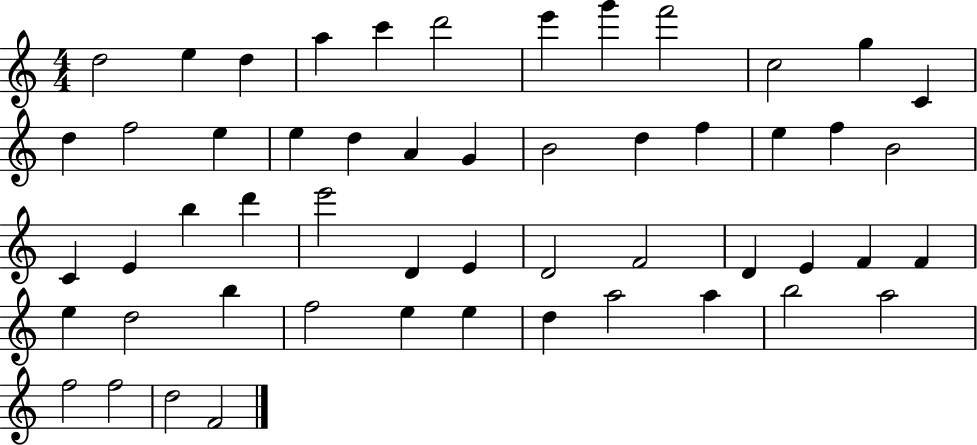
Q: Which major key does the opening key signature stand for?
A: C major